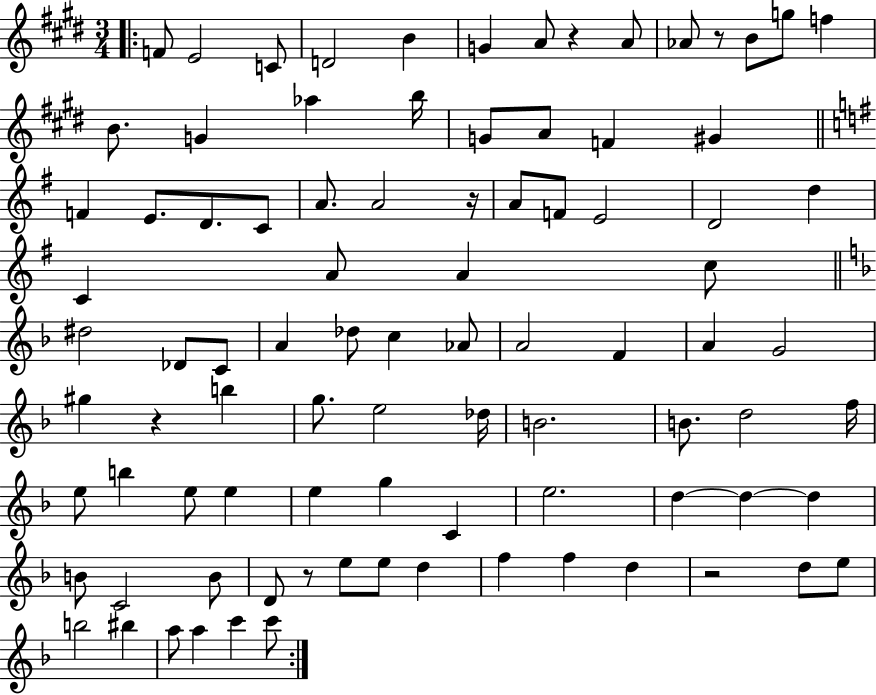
{
  \clef treble
  \numericTimeSignature
  \time 3/4
  \key e \major
  \repeat volta 2 { \bar ".|:" f'8 e'2 c'8 | d'2 b'4 | g'4 a'8 r4 a'8 | aes'8 r8 b'8 g''8 f''4 | \break b'8. g'4 aes''4 b''16 | g'8 a'8 f'4 gis'4 | \bar "||" \break \key e \minor f'4 e'8. d'8. c'8 | a'8. a'2 r16 | a'8 f'8 e'2 | d'2 d''4 | \break c'4 a'8 a'4 c''8 | \bar "||" \break \key d \minor dis''2 des'8 c'8 | a'4 des''8 c''4 aes'8 | a'2 f'4 | a'4 g'2 | \break gis''4 r4 b''4 | g''8. e''2 des''16 | b'2. | b'8. d''2 f''16 | \break e''8 b''4 e''8 e''4 | e''4 g''4 c'4 | e''2. | d''4~ d''4~ d''4 | \break b'8 c'2 b'8 | d'8 r8 e''8 e''8 d''4 | f''4 f''4 d''4 | r2 d''8 e''8 | \break b''2 bis''4 | a''8 a''4 c'''4 c'''8 | }
}